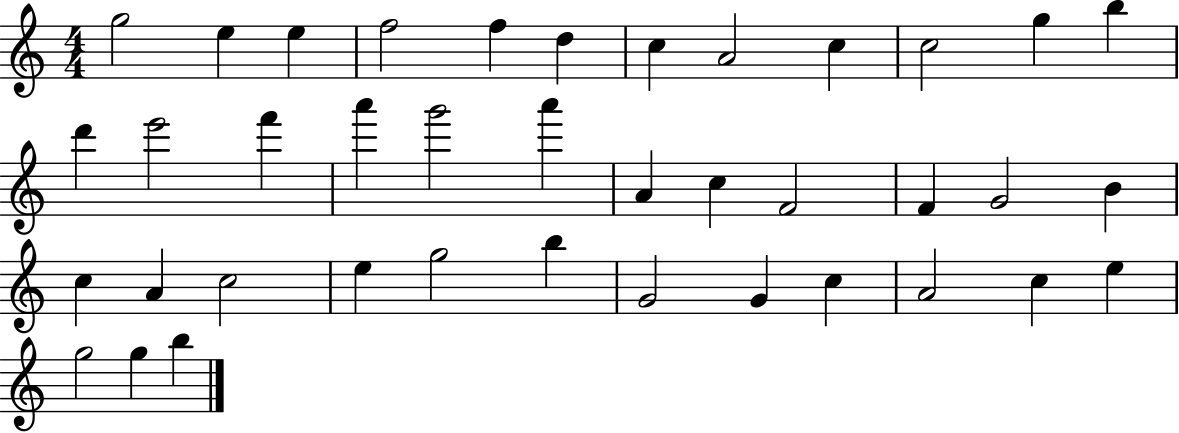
X:1
T:
M:4/4
L:1/8
K:C
g4 e2 e2 | f4 f2 d2 | c2 A4 c2 | c4 g2 b2 |
d'2 e'4 f'2 | a'2 g'4 a'2 | A2 c2 F4 | F2 G4 B2 |
c2 A2 c4 | e2 g4 b2 | G4 G2 c2 | A4 c2 e2 |
g4 g2 b2 |]